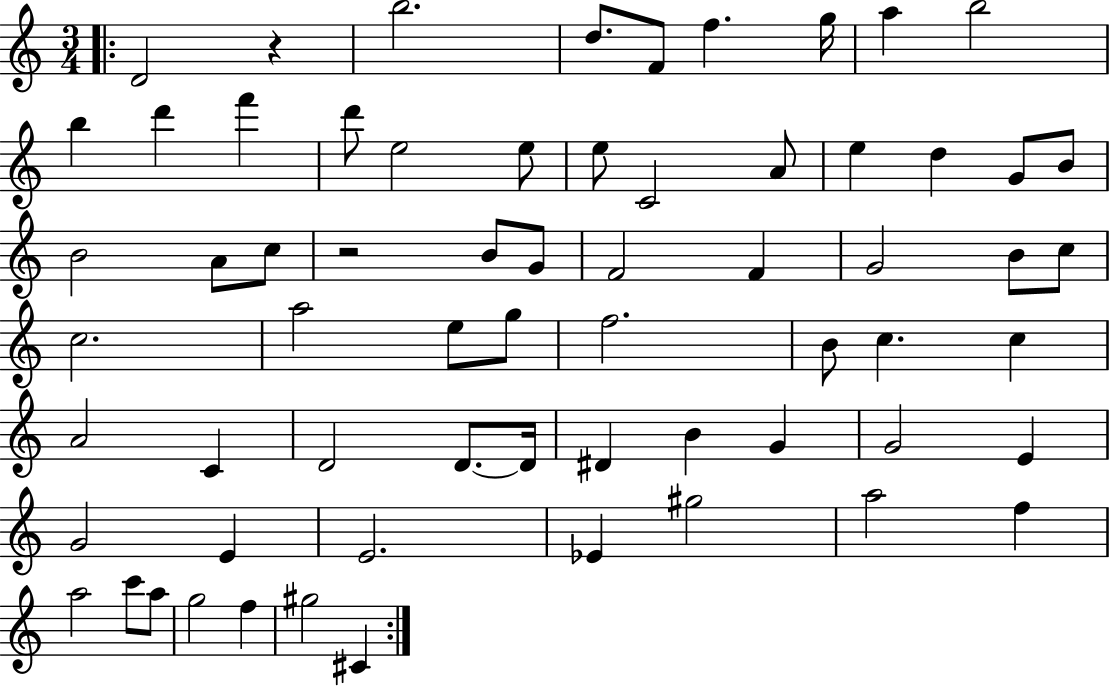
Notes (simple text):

D4/h R/q B5/h. D5/e. F4/e F5/q. G5/s A5/q B5/h B5/q D6/q F6/q D6/e E5/h E5/e E5/e C4/h A4/e E5/q D5/q G4/e B4/e B4/h A4/e C5/e R/h B4/e G4/e F4/h F4/q G4/h B4/e C5/e C5/h. A5/h E5/e G5/e F5/h. B4/e C5/q. C5/q A4/h C4/q D4/h D4/e. D4/s D#4/q B4/q G4/q G4/h E4/q G4/h E4/q E4/h. Eb4/q G#5/h A5/h F5/q A5/h C6/e A5/e G5/h F5/q G#5/h C#4/q